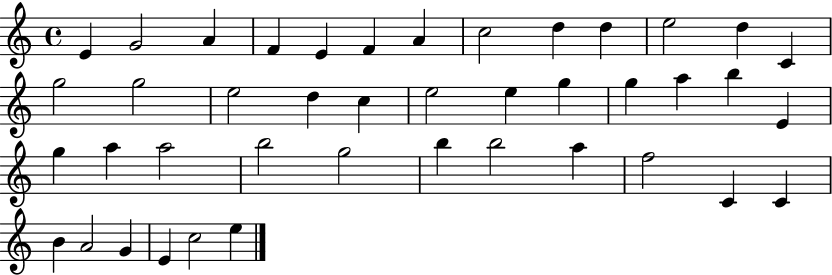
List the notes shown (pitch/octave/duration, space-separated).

E4/q G4/h A4/q F4/q E4/q F4/q A4/q C5/h D5/q D5/q E5/h D5/q C4/q G5/h G5/h E5/h D5/q C5/q E5/h E5/q G5/q G5/q A5/q B5/q E4/q G5/q A5/q A5/h B5/h G5/h B5/q B5/h A5/q F5/h C4/q C4/q B4/q A4/h G4/q E4/q C5/h E5/q